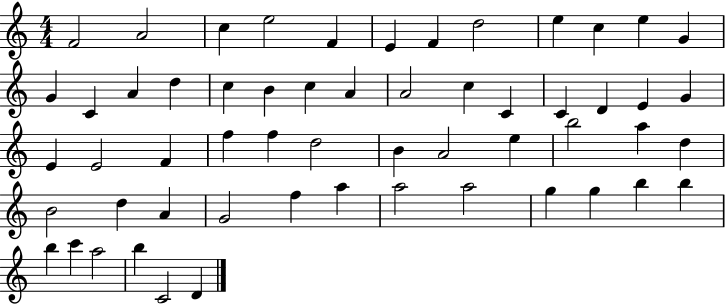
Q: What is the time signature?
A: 4/4